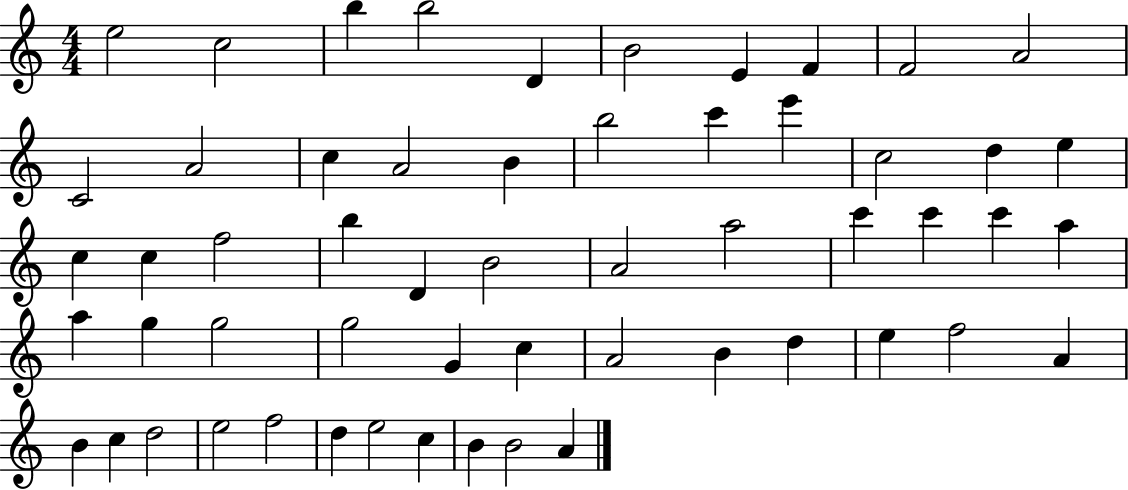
E5/h C5/h B5/q B5/h D4/q B4/h E4/q F4/q F4/h A4/h C4/h A4/h C5/q A4/h B4/q B5/h C6/q E6/q C5/h D5/q E5/q C5/q C5/q F5/h B5/q D4/q B4/h A4/h A5/h C6/q C6/q C6/q A5/q A5/q G5/q G5/h G5/h G4/q C5/q A4/h B4/q D5/q E5/q F5/h A4/q B4/q C5/q D5/h E5/h F5/h D5/q E5/h C5/q B4/q B4/h A4/q